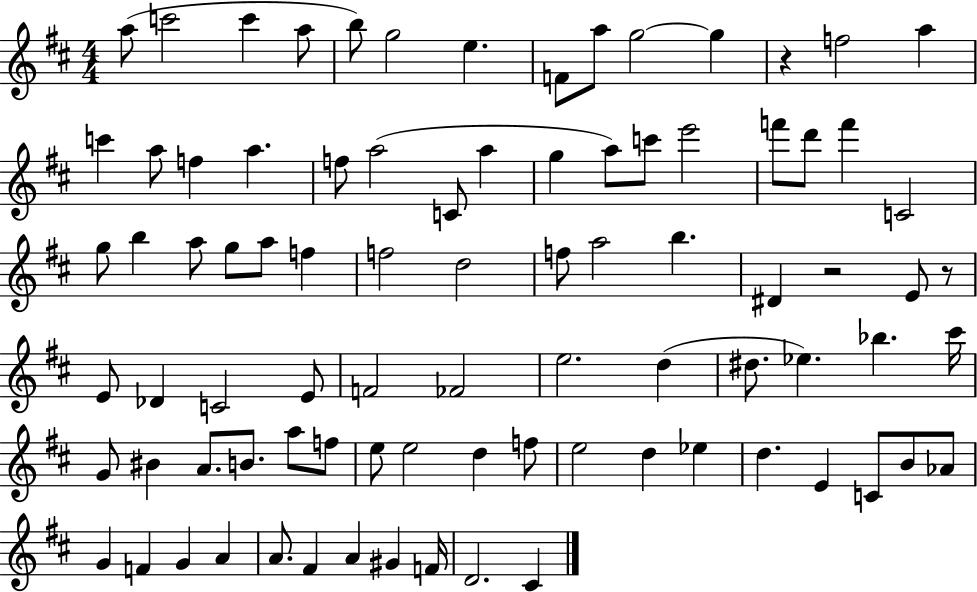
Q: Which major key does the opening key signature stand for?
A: D major